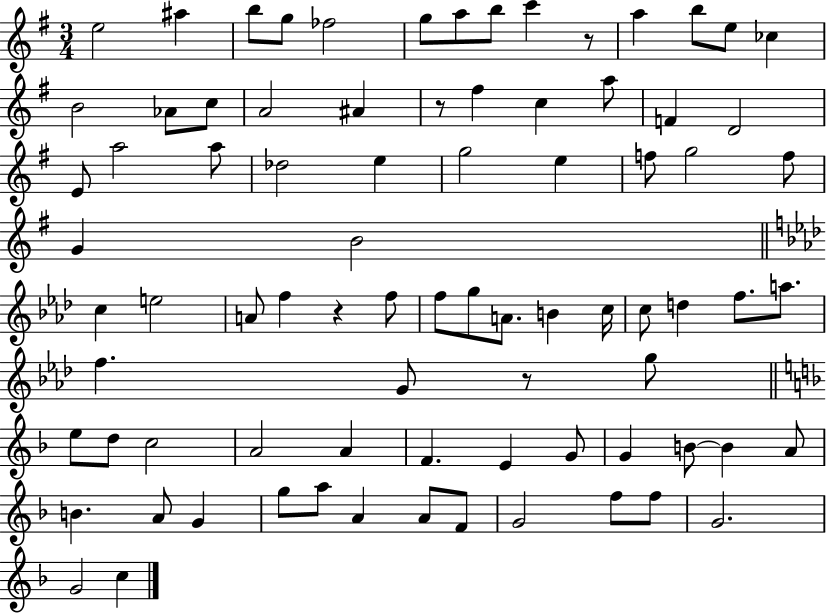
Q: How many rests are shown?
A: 4